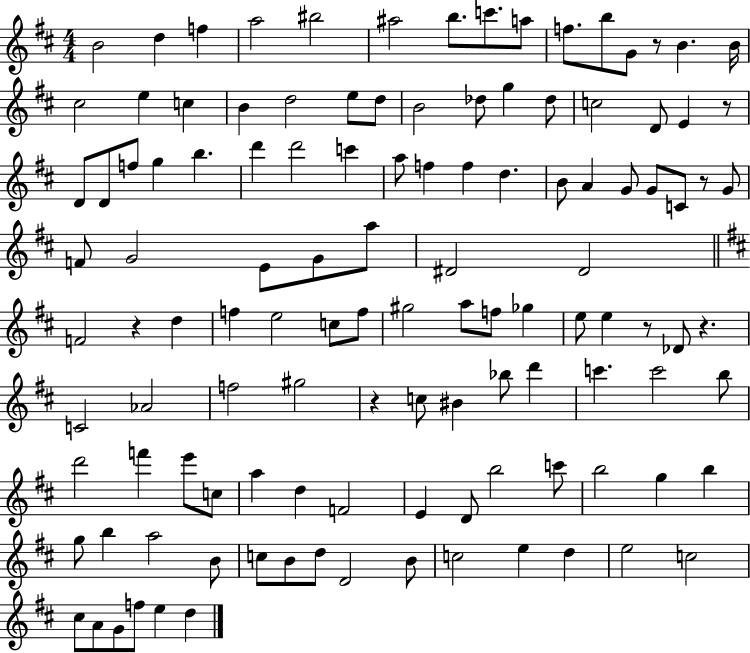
B4/h D5/q F5/q A5/h B#5/h A#5/h B5/e. C6/e. A5/e F5/e. B5/e G4/e R/e B4/q. B4/s C#5/h E5/q C5/q B4/q D5/h E5/e D5/e B4/h Db5/e G5/q Db5/e C5/h D4/e E4/q R/e D4/e D4/e F5/e G5/q B5/q. D6/q D6/h C6/q A5/e F5/q F5/q D5/q. B4/e A4/q G4/e G4/e C4/e R/e G4/e F4/e G4/h E4/e G4/e A5/e D#4/h D#4/h F4/h R/q D5/q F5/q E5/h C5/e F5/e G#5/h A5/e F5/e Gb5/q E5/e E5/q R/e Db4/e R/q. C4/h Ab4/h F5/h G#5/h R/q C5/e B#4/q Bb5/e D6/q C6/q. C6/h B5/e D6/h F6/q E6/e C5/e A5/q D5/q F4/h E4/q D4/e B5/h C6/e B5/h G5/q B5/q G5/e B5/q A5/h B4/e C5/e B4/e D5/e D4/h B4/e C5/h E5/q D5/q E5/h C5/h C#5/e A4/e G4/e F5/e E5/q D5/q